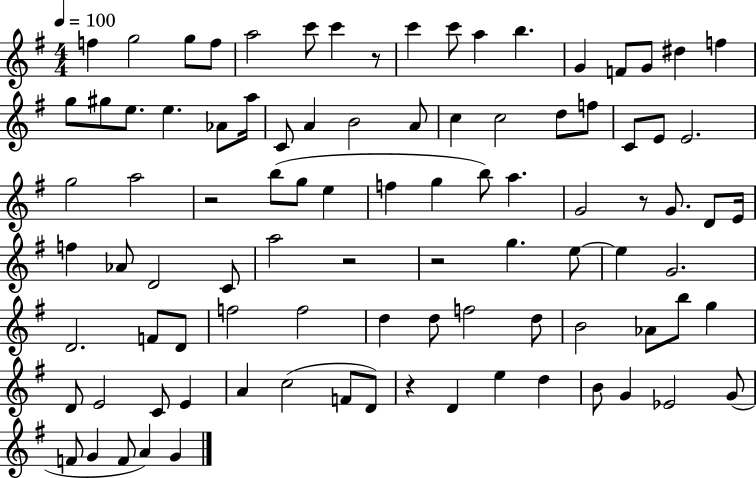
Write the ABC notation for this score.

X:1
T:
M:4/4
L:1/8
Q:1/4=100
K:G
=f2 g4 g =f | a4 c' c'2 z | c'2 c' a2 b3 | G2 =F G ^d2 =f2 |
g ^g e3/2 e3 _A =a/2 | C A2 B4 A | c2 c4 d =f | C E E6 |
g4 a4 | z4 (b g e2 | =f2 g2 b) a3 | G4 z G3/2 D E/2 |
=f2 _A D4 C | a4 z4 | z4 g3 e- | e2 G6 |
D6 =F D | =f4 =f4 | d2 d =f4 d | B4 _A b g2 |
D E4 C E2 | A2 (c4 =F D) | z2 D2 e2 d2 | B G2 _E4 (G |
=F G2 =F A2) G2 |]